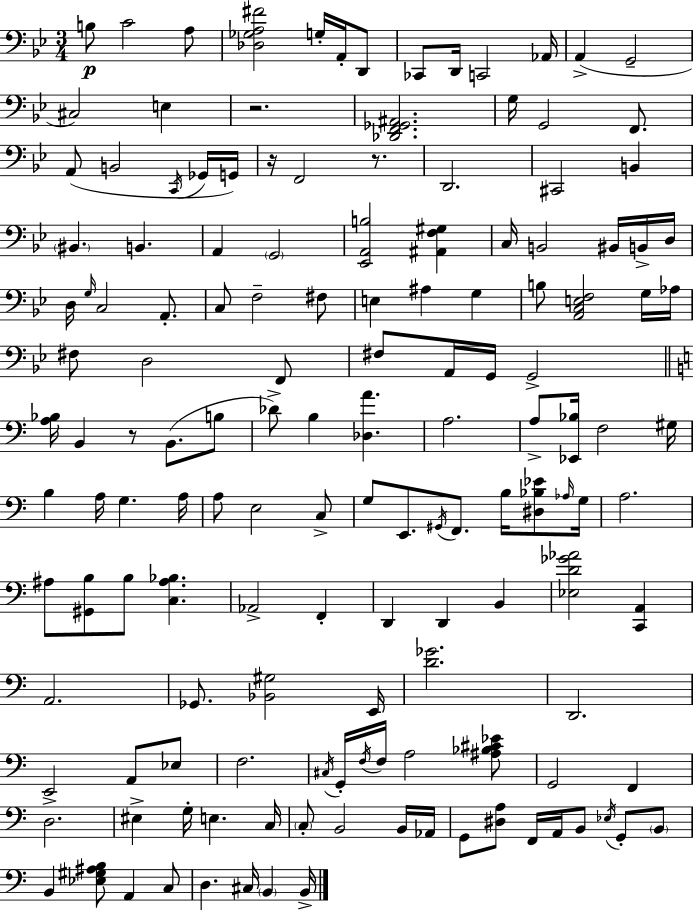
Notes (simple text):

B3/e C4/h A3/e [Db3,Gb3,A3,F#4]/h G3/s A2/s D2/e Cb2/e D2/s C2/h Ab2/s A2/q G2/h C#3/h E3/q R/h. [Db2,F2,Gb2,A#2]/h. G3/s G2/h F2/e. A2/e B2/h {C2/s} Gb2/s G2/s R/s F2/h R/e. D2/h. C#2/h B2/q B#2/q. B2/q. A2/q G2/h [Eb2,A2,B3]/h [A#2,F3,G#3]/q C3/s B2/h B#2/s B2/s D3/s D3/s {G3/s} C3/h A2/e. C3/e F3/h F#3/e E3/q A#3/q G3/q B3/e [A2,C3,E3,F3]/h G3/s Ab3/s F#3/e D3/h F2/e F#3/e A2/s G2/s G2/h [A3,Bb3]/s B2/q R/e B2/e. B3/e Db4/e B3/q [Db3,A4]/q. A3/h. A3/e [Eb2,Bb3]/s F3/h G#3/s B3/q A3/s G3/q. A3/s A3/e E3/h C3/e G3/e E2/e. {G#2/s} F2/e. B3/s [D#3,Bb3,Eb4]/e {Ab3/s} G3/s A3/h. A#3/e [G#2,B3]/e B3/e [C3,A#3,Bb3]/q. Ab2/h F2/q D2/q D2/q B2/q [Eb3,D4,Gb4,Ab4]/h [C2,A2]/q A2/h. Gb2/e. [Bb2,G#3]/h E2/s [D4,Gb4]/h. D2/h. E2/h A2/e Eb3/e F3/h. {C#3/s} G2/s {F3/s} F3/s A3/h [A#3,Bb3,C#4,Eb4]/e G2/h F2/q D3/h. E#3/q G3/s E3/q. C3/s C3/e B2/h B2/s Ab2/s G2/e [D#3,A3]/e F2/s A2/s B2/e {Eb3/s} G2/e B2/e B2/q [Eb3,G#3,A#3,B3]/e A2/q C3/e D3/q. C#3/s B2/q B2/s